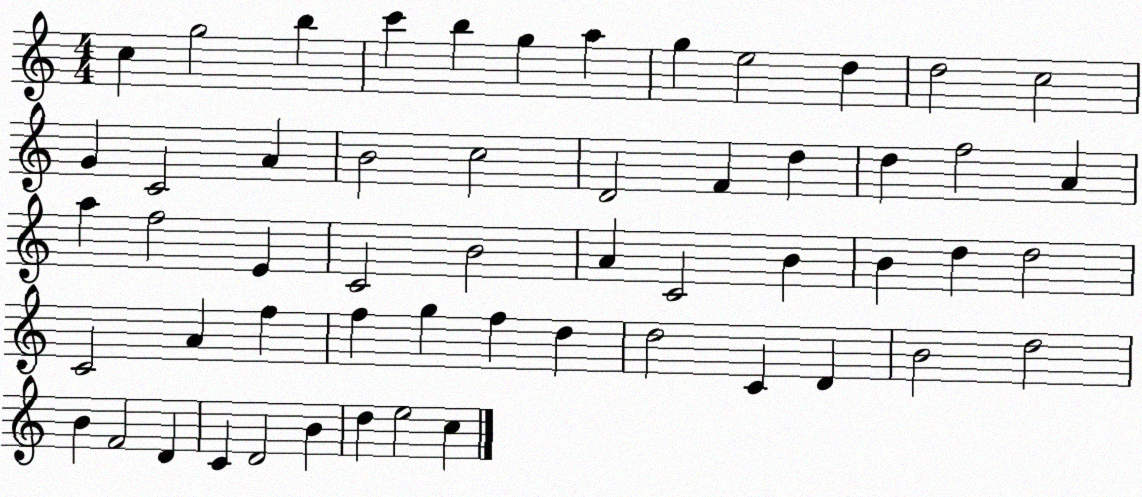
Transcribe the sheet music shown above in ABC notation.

X:1
T:
M:4/4
L:1/8
K:C
c2 g4 b2 | c'2 b2 g2 a2 | g2 e4 d2 | d4 c4 |
G2 C4 A2 | B4 c4 | D4 F2 d2 | d2 f4 A2 |
a2 f4 E2 | C4 B4 | A2 C4 B2 | B2 d2 d4 |
C4 A2 f2 | f2 g2 f2 d2 | d4 C2 D2 | B4 d4 |
B2 F4 D2 | C2 D4 B2 | d2 e4 c2 |]